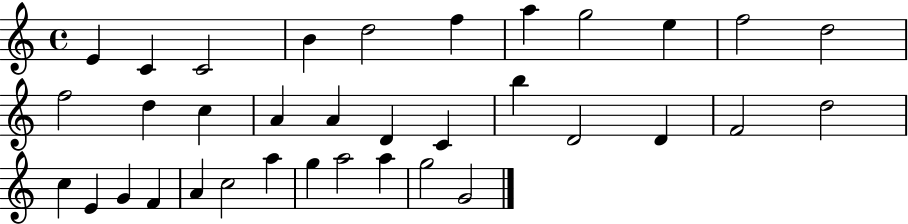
E4/q C4/q C4/h B4/q D5/h F5/q A5/q G5/h E5/q F5/h D5/h F5/h D5/q C5/q A4/q A4/q D4/q C4/q B5/q D4/h D4/q F4/h D5/h C5/q E4/q G4/q F4/q A4/q C5/h A5/q G5/q A5/h A5/q G5/h G4/h